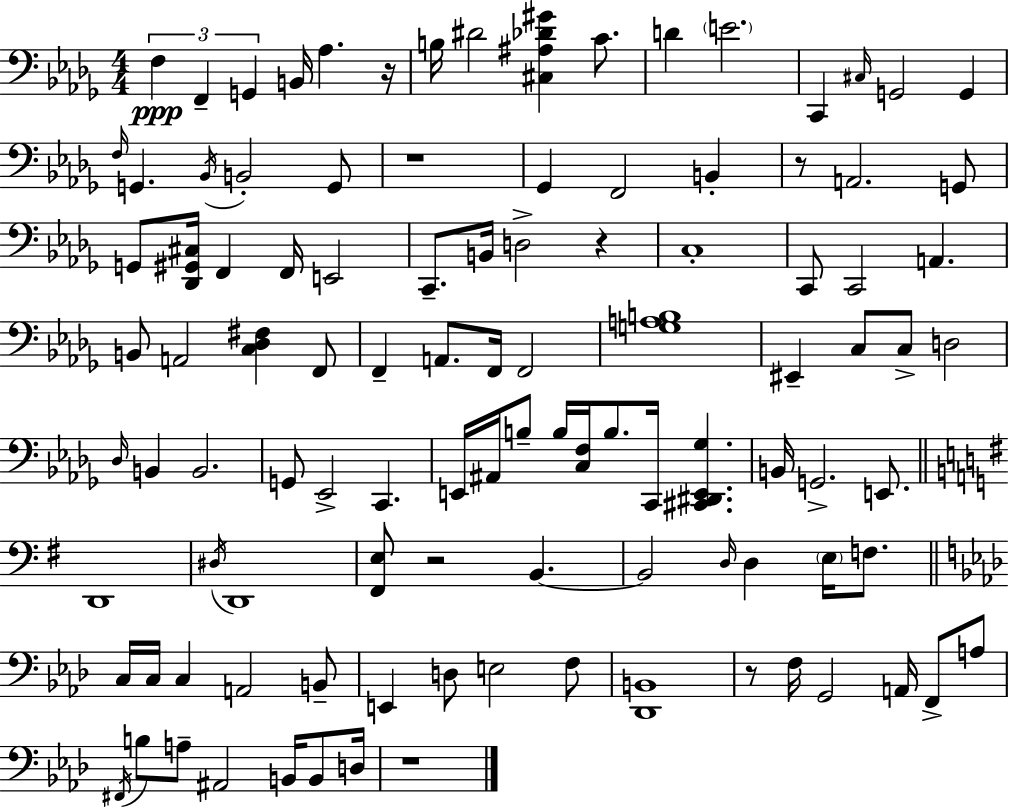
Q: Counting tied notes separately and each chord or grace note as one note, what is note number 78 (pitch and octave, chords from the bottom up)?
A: C3